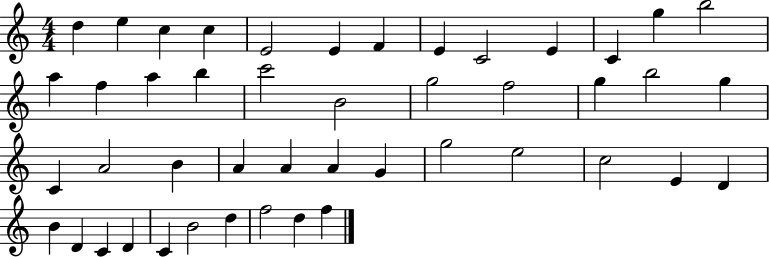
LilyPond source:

{
  \clef treble
  \numericTimeSignature
  \time 4/4
  \key c \major
  d''4 e''4 c''4 c''4 | e'2 e'4 f'4 | e'4 c'2 e'4 | c'4 g''4 b''2 | \break a''4 f''4 a''4 b''4 | c'''2 b'2 | g''2 f''2 | g''4 b''2 g''4 | \break c'4 a'2 b'4 | a'4 a'4 a'4 g'4 | g''2 e''2 | c''2 e'4 d'4 | \break b'4 d'4 c'4 d'4 | c'4 b'2 d''4 | f''2 d''4 f''4 | \bar "|."
}